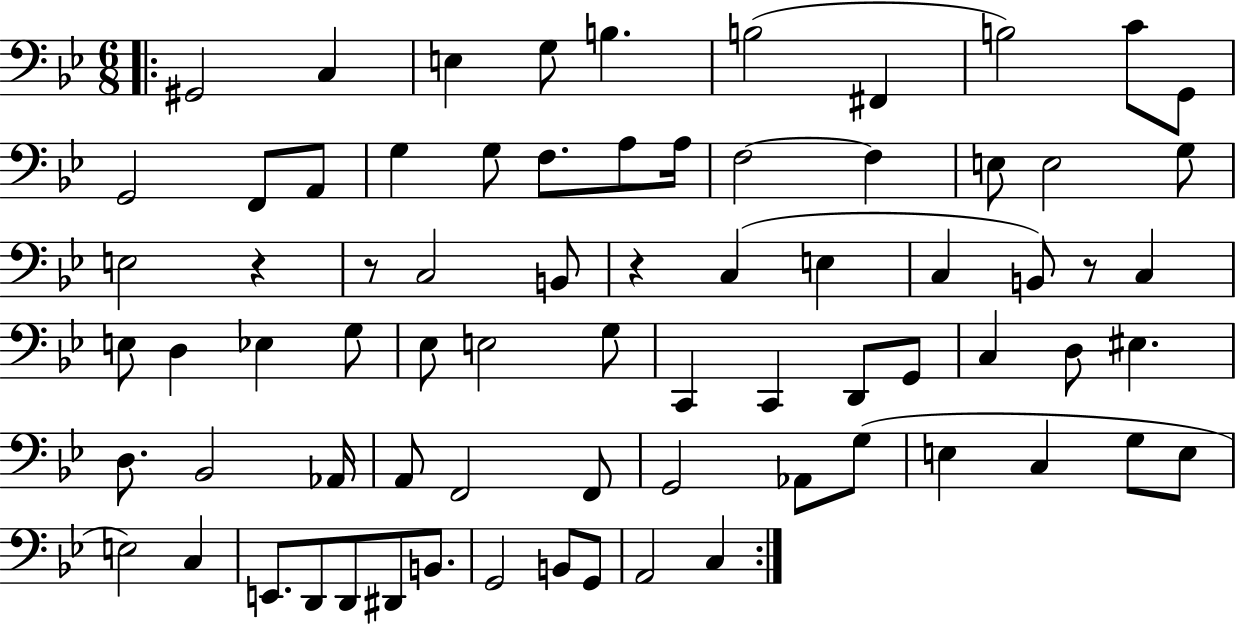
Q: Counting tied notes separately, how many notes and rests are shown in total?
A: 74